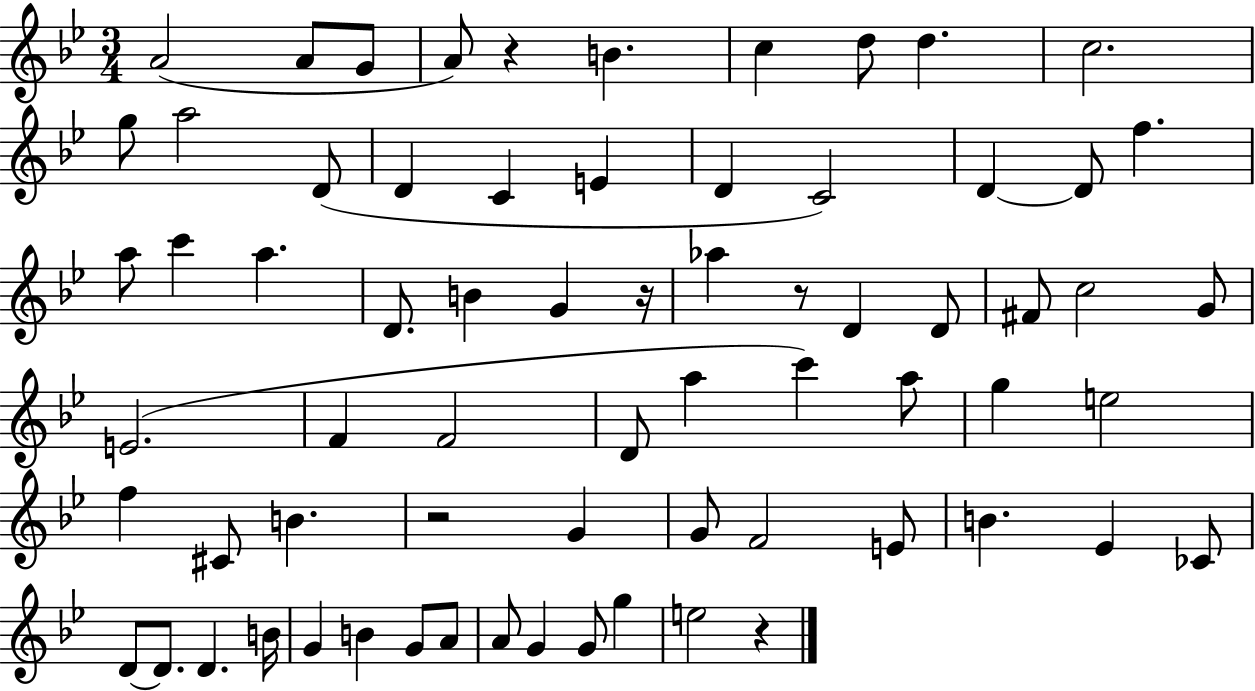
X:1
T:
M:3/4
L:1/8
K:Bb
(A4 A G | A) z2 =B3 | c2 d d3 | c6 |
g a4 (D | D2 C2 =E2 | D2 C4) | D2- D f3 |
a c'2 a3 | D3/2 =B2 G2 z/2 | _a2 z D2 D | ^F c4 G |
(=E6 | F2 F4 | D a2 c'2) a | g2 =e4 |
f2 ^C =B3 | z4 G2 | G F4 =E | =B3 E2 _C |
D- D3/2 D3 =B/2 | G2 =B2 G A | A G2 G g2 | =e4 z2 |]